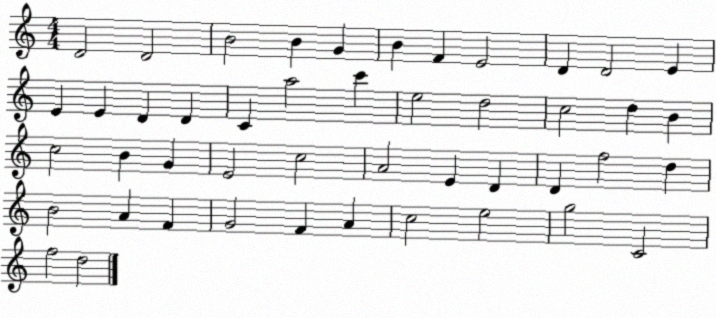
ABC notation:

X:1
T:
M:4/4
L:1/8
K:C
D4 D4 | B4 B2 G2 | B2 F2 E4 | D2 D4 E2 |
E2 E2 D2 D2 | C2 a4 c'2 | e4 d4 | c4 d2 B2 |
c4 B2 G2 | E4 c4 | A4 E2 D2 | D2 f4 d2 |
B4 A2 F2 | G4 F2 A2 | c4 e4 | g4 C4 |
f4 d4 |]